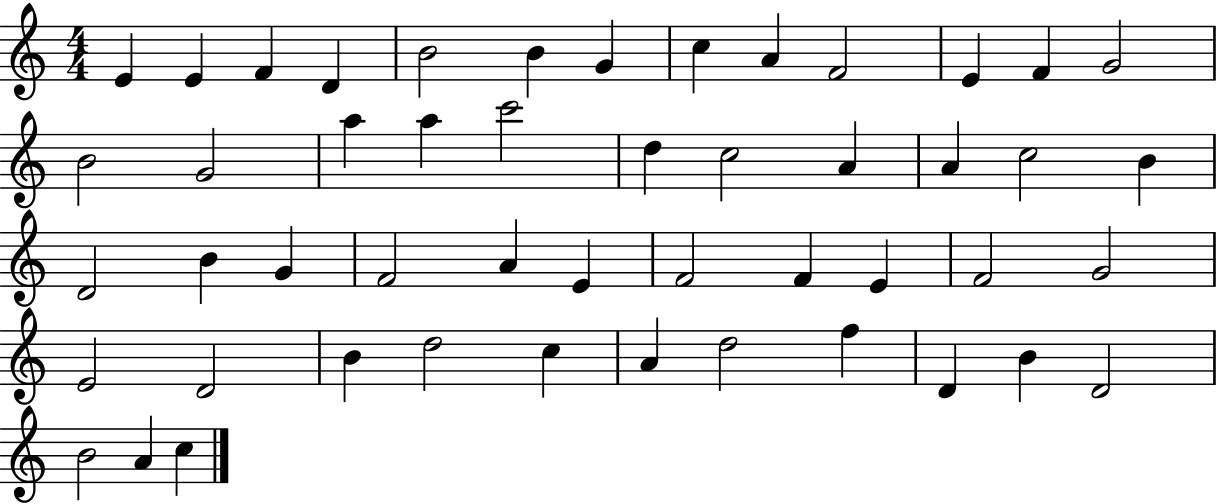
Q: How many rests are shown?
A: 0